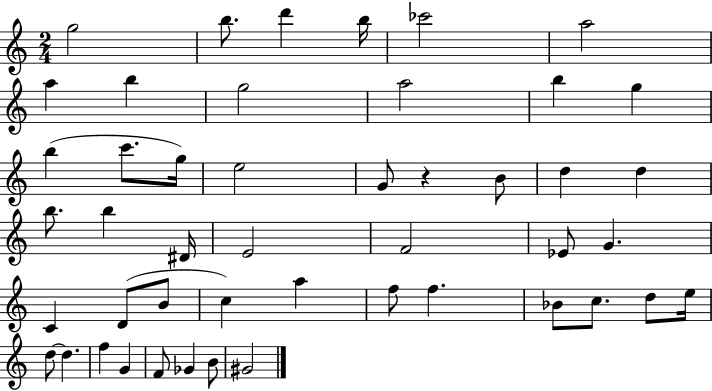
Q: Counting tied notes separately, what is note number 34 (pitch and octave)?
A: F5